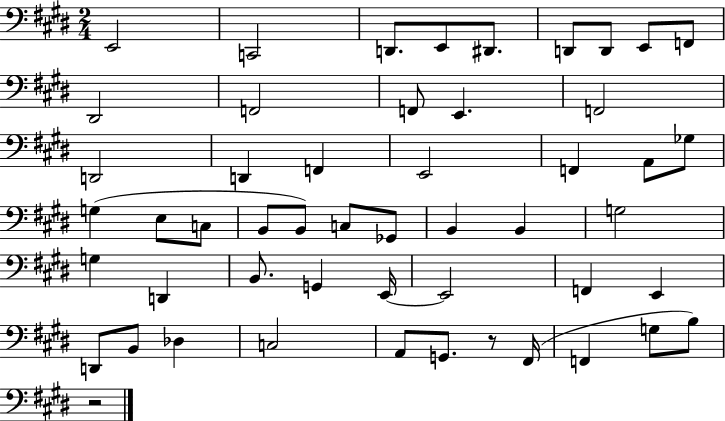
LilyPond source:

{
  \clef bass
  \numericTimeSignature
  \time 2/4
  \key e \major
  e,2 | c,2 | d,8. e,8 dis,8. | d,8 d,8 e,8 f,8 | \break dis,2 | f,2 | f,8 e,4. | f,2 | \break d,2 | d,4 f,4 | e,2 | f,4 a,8 ges8 | \break g4( e8 c8 | b,8 b,8) c8 ges,8 | b,4 b,4 | g2 | \break g4 d,4 | b,8. g,4 e,16~ | e,2 | f,4 e,4 | \break d,8 b,8 des4 | c2 | a,8 g,8. r8 fis,16( | f,4 g8 b8) | \break r2 | \bar "|."
}